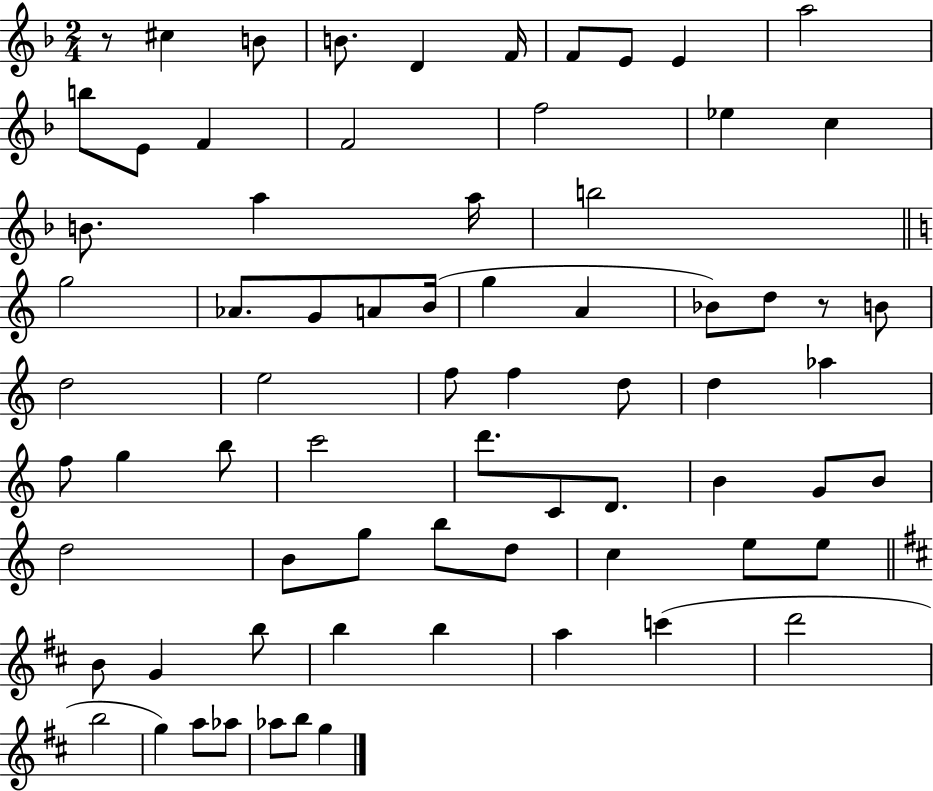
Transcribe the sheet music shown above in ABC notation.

X:1
T:
M:2/4
L:1/8
K:F
z ^c2 =B | =B3/2 D2 F/2 | F E E2 | a4 |
=b E F2 | F4 | f4 | _e2 c2 |
=B3/2 a2 a/2 | =b4 ||
K:C
g4 | _A3/2 G =A (B/2 | g2 A2 | _B) d z =B |
d4 | e4 | f f2 d | d2 _a2 |
f g2 b | c'4 | d'3/2 C D3/2 | B2 G B |
d4 | B g b d | c2 e e ||
K:Bm
B G2 b | b2 b2 | a2 (=c'2 | d'4 |
b4 | g2) a _a | _a b g2 |]